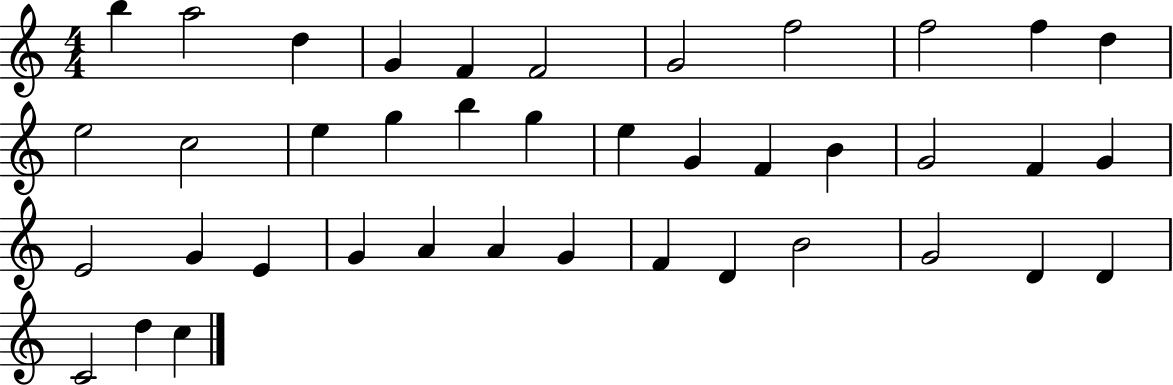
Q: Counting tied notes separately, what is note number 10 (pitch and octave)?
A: F5